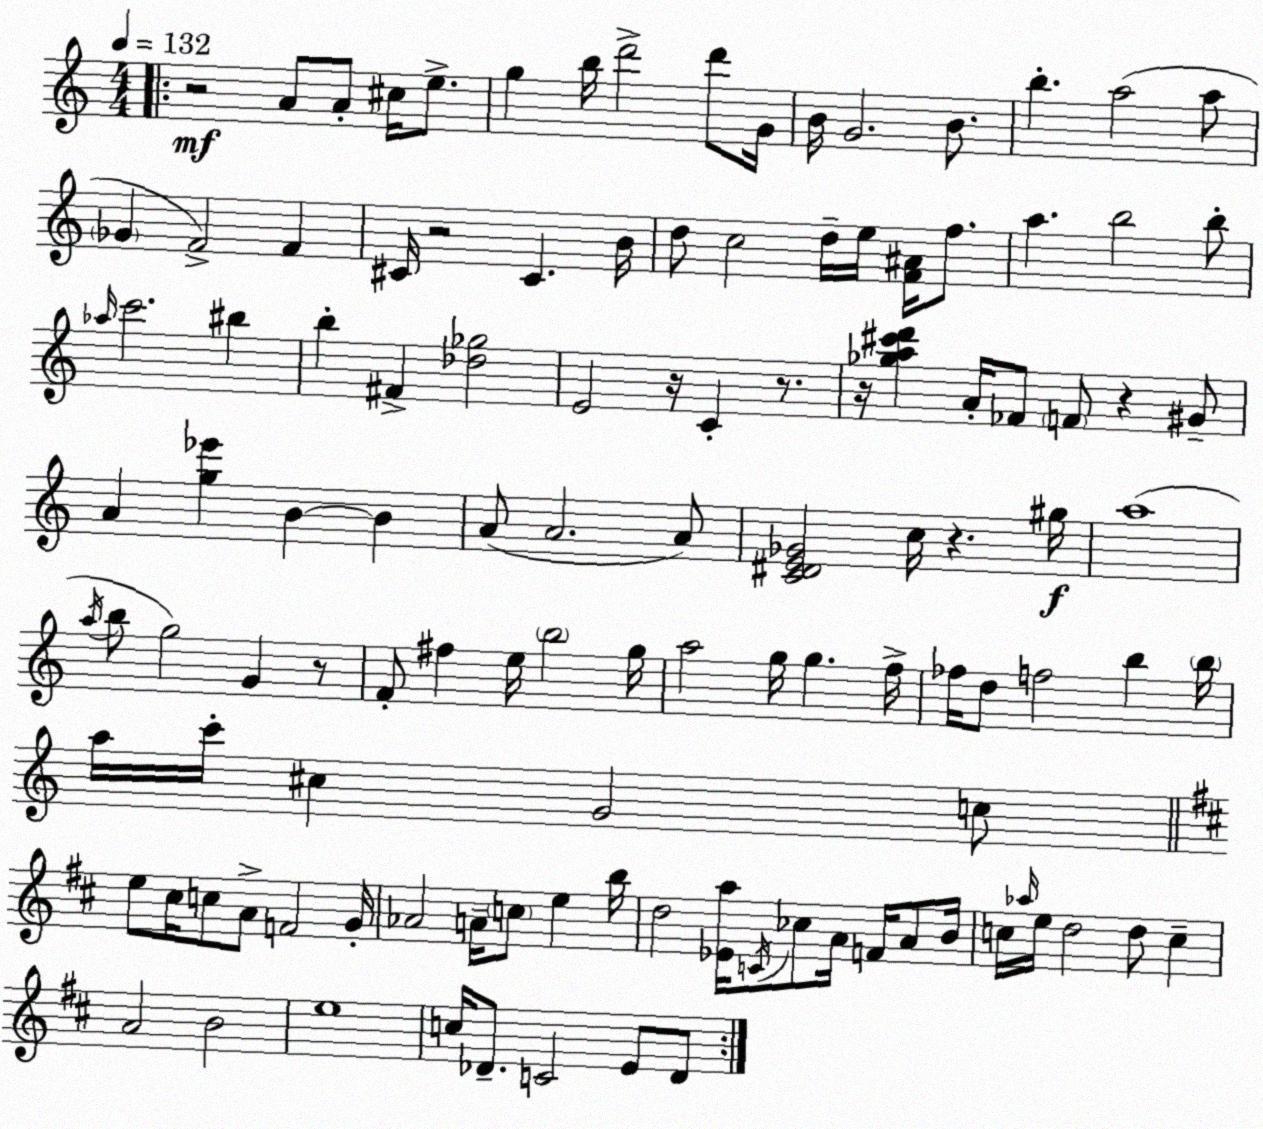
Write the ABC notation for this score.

X:1
T:
M:4/4
L:1/8
Q:1/4=132
K:Am
|: !mf!z4 A .A ^c/2 !accent!e3/2 | g2 b/2 !accent!d'4 d' G/2 | B/2 G6 B3/2 | .b3 (a4 a |
_G2 !accent!F4) F2 | ^C/2 z4 ^C3 B/2 | d c4 !tenuto!d/2 e/2 [F^A]/2 f3/2 | a3 b4 .b |
{_a/2} c'6 ^b2 | .b2 !accent!^F2 [_d_g]4 | E4 z/2 .C2 z3/2 | z/2 [_ga^c'd']2 .A/2 _F =F z2 !tenuto!^G |
A2 [g_e']2 B2- B2 | (A A6 A) | [C^DE_G]4 c/2 z3 !f!^g/2 | (a8 |
{/a/2} b g4) G2 z | .F ^f2 e/2 b4 g/2 | a4 g/2 g3 !accent!f/2 | _f/2 d =f4 b2 b/2 |
a/2 .c'/2 ^c2 G4 =c ||
K:Bm
e c/2 =c !accent!A =F4 .G/2 | _A4 !tenuto!=A/2 =c e2 b/2 | d4 [_Ea]/2 {/=C/2} _c A/2 =F/2 A B/2 | =c/2 {_a/2} e/2 d4 d !tenuto!=c2 |
A4 B4 | e8 | =c/2 !tenuto!_D3/2 =C4 E _D :|